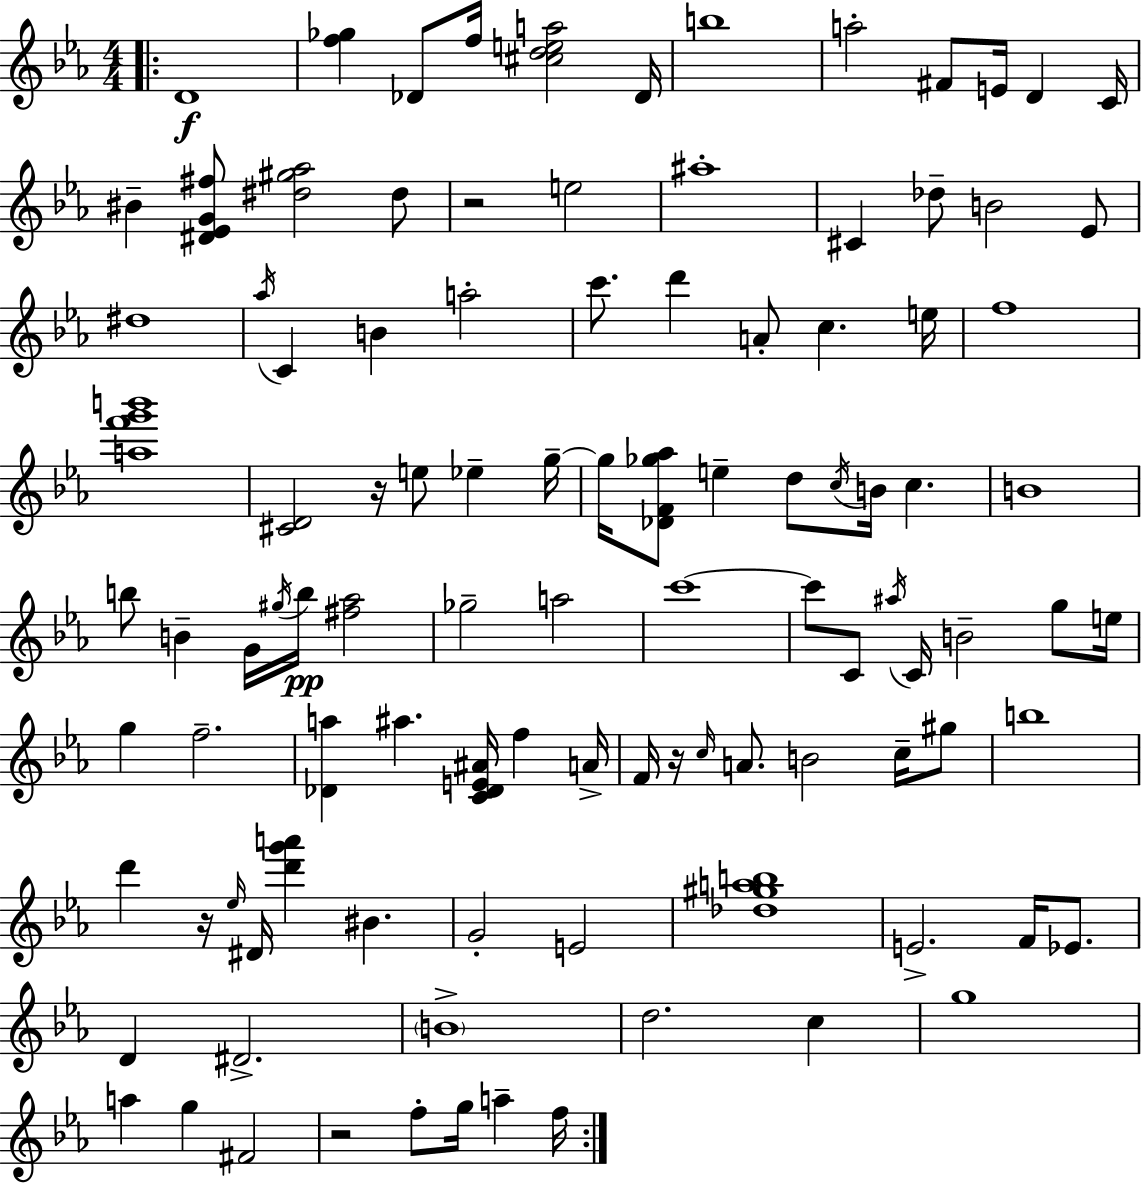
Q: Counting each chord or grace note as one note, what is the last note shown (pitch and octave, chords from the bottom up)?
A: F5